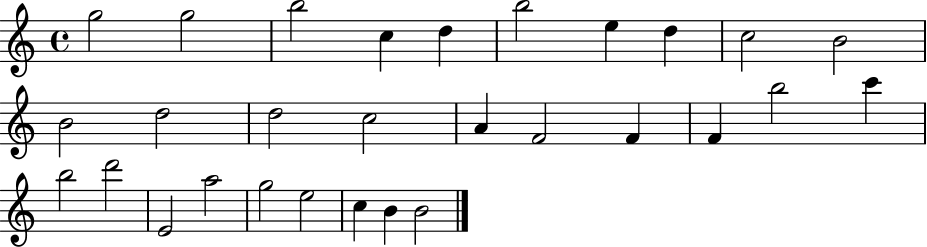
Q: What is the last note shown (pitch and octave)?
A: B4